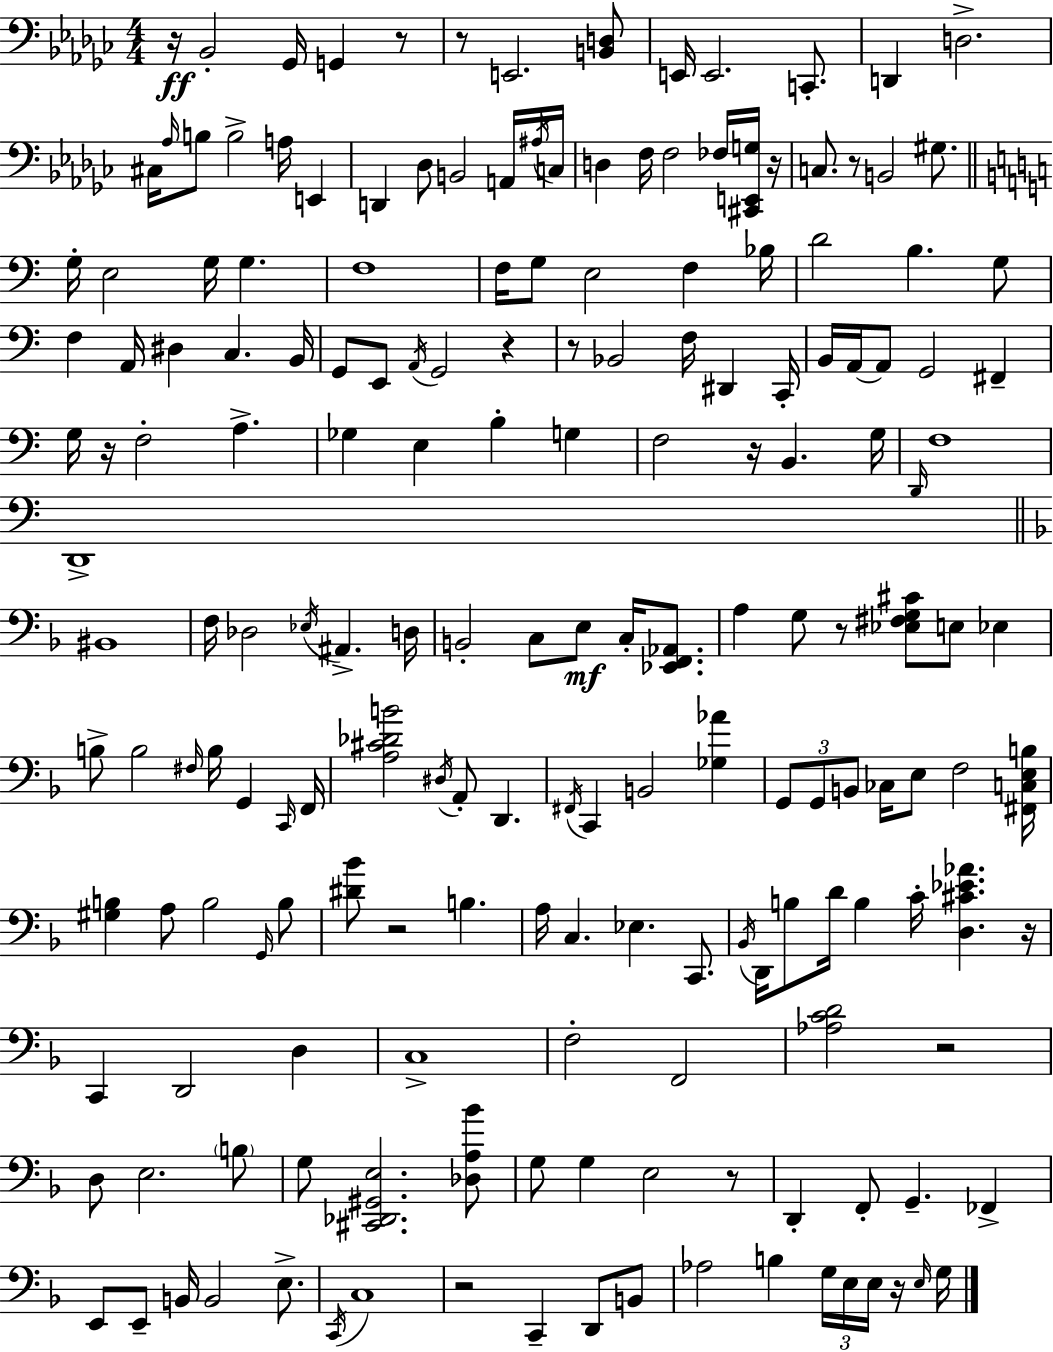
R/s Bb2/h Gb2/s G2/q R/e R/e E2/h. [B2,D3]/e E2/s E2/h. C2/e. D2/q D3/h. C#3/s {Ab3/s} B3/e B3/h A3/s E2/q D2/q Db3/e B2/h A2/s {A#3/s} C3/s D3/q F3/s F3/h Fb3/s [C#2,E2,G3]/s R/s C3/e. R/e B2/h G#3/e. G3/s E3/h G3/s G3/q. F3/w F3/s G3/e E3/h F3/q Bb3/s D4/h B3/q. G3/e F3/q A2/s D#3/q C3/q. B2/s G2/e E2/e {A2/s} G2/h R/q R/e Bb2/h F3/s D#2/q C2/s B2/s A2/s A2/e G2/h F#2/q G3/s R/s F3/h A3/q. Gb3/q E3/q B3/q G3/q F3/h R/s B2/q. G3/s {D2/s} F3/w D2/w B#2/w F3/s Db3/h {Eb3/s} A#2/q. D3/s B2/h C3/e E3/e C3/s [Eb2,F2,Ab2]/e. A3/q G3/e R/e [Eb3,F#3,G3,C#4]/e E3/e Eb3/q B3/e B3/h {F#3/s} B3/s G2/q {C2/s} F2/s [A3,C#4,Db4,B4]/h {D#3/s} A2/e D2/q. {F#2/s} C2/q B2/h [Gb3,Ab4]/q 3(G2/e G2/e B2/e) Cb3/s E3/e F3/h [F#2,C3,E3,B3]/s [G#3,B3]/q A3/e B3/h {G2/s} B3/e [D#4,Bb4]/e R/h B3/q. A3/s C3/q. Eb3/q. C2/e. {Bb2/s} D2/s B3/e D4/s B3/q C4/s [D3,C#4,Eb4,Ab4]/q. R/s C2/q D2/h D3/q C3/w F3/h F2/h [Ab3,C4,D4]/h R/h D3/e E3/h. B3/e G3/e [C#2,Db2,G#2,E3]/h. [Db3,A3,Bb4]/e G3/e G3/q E3/h R/e D2/q F2/e G2/q. Fb2/q E2/e E2/e B2/s B2/h E3/e. {C2/s} C3/w R/h C2/q D2/e B2/e Ab3/h B3/q 3(G3/s E3/s E3/s) R/s {E3/s} G3/s